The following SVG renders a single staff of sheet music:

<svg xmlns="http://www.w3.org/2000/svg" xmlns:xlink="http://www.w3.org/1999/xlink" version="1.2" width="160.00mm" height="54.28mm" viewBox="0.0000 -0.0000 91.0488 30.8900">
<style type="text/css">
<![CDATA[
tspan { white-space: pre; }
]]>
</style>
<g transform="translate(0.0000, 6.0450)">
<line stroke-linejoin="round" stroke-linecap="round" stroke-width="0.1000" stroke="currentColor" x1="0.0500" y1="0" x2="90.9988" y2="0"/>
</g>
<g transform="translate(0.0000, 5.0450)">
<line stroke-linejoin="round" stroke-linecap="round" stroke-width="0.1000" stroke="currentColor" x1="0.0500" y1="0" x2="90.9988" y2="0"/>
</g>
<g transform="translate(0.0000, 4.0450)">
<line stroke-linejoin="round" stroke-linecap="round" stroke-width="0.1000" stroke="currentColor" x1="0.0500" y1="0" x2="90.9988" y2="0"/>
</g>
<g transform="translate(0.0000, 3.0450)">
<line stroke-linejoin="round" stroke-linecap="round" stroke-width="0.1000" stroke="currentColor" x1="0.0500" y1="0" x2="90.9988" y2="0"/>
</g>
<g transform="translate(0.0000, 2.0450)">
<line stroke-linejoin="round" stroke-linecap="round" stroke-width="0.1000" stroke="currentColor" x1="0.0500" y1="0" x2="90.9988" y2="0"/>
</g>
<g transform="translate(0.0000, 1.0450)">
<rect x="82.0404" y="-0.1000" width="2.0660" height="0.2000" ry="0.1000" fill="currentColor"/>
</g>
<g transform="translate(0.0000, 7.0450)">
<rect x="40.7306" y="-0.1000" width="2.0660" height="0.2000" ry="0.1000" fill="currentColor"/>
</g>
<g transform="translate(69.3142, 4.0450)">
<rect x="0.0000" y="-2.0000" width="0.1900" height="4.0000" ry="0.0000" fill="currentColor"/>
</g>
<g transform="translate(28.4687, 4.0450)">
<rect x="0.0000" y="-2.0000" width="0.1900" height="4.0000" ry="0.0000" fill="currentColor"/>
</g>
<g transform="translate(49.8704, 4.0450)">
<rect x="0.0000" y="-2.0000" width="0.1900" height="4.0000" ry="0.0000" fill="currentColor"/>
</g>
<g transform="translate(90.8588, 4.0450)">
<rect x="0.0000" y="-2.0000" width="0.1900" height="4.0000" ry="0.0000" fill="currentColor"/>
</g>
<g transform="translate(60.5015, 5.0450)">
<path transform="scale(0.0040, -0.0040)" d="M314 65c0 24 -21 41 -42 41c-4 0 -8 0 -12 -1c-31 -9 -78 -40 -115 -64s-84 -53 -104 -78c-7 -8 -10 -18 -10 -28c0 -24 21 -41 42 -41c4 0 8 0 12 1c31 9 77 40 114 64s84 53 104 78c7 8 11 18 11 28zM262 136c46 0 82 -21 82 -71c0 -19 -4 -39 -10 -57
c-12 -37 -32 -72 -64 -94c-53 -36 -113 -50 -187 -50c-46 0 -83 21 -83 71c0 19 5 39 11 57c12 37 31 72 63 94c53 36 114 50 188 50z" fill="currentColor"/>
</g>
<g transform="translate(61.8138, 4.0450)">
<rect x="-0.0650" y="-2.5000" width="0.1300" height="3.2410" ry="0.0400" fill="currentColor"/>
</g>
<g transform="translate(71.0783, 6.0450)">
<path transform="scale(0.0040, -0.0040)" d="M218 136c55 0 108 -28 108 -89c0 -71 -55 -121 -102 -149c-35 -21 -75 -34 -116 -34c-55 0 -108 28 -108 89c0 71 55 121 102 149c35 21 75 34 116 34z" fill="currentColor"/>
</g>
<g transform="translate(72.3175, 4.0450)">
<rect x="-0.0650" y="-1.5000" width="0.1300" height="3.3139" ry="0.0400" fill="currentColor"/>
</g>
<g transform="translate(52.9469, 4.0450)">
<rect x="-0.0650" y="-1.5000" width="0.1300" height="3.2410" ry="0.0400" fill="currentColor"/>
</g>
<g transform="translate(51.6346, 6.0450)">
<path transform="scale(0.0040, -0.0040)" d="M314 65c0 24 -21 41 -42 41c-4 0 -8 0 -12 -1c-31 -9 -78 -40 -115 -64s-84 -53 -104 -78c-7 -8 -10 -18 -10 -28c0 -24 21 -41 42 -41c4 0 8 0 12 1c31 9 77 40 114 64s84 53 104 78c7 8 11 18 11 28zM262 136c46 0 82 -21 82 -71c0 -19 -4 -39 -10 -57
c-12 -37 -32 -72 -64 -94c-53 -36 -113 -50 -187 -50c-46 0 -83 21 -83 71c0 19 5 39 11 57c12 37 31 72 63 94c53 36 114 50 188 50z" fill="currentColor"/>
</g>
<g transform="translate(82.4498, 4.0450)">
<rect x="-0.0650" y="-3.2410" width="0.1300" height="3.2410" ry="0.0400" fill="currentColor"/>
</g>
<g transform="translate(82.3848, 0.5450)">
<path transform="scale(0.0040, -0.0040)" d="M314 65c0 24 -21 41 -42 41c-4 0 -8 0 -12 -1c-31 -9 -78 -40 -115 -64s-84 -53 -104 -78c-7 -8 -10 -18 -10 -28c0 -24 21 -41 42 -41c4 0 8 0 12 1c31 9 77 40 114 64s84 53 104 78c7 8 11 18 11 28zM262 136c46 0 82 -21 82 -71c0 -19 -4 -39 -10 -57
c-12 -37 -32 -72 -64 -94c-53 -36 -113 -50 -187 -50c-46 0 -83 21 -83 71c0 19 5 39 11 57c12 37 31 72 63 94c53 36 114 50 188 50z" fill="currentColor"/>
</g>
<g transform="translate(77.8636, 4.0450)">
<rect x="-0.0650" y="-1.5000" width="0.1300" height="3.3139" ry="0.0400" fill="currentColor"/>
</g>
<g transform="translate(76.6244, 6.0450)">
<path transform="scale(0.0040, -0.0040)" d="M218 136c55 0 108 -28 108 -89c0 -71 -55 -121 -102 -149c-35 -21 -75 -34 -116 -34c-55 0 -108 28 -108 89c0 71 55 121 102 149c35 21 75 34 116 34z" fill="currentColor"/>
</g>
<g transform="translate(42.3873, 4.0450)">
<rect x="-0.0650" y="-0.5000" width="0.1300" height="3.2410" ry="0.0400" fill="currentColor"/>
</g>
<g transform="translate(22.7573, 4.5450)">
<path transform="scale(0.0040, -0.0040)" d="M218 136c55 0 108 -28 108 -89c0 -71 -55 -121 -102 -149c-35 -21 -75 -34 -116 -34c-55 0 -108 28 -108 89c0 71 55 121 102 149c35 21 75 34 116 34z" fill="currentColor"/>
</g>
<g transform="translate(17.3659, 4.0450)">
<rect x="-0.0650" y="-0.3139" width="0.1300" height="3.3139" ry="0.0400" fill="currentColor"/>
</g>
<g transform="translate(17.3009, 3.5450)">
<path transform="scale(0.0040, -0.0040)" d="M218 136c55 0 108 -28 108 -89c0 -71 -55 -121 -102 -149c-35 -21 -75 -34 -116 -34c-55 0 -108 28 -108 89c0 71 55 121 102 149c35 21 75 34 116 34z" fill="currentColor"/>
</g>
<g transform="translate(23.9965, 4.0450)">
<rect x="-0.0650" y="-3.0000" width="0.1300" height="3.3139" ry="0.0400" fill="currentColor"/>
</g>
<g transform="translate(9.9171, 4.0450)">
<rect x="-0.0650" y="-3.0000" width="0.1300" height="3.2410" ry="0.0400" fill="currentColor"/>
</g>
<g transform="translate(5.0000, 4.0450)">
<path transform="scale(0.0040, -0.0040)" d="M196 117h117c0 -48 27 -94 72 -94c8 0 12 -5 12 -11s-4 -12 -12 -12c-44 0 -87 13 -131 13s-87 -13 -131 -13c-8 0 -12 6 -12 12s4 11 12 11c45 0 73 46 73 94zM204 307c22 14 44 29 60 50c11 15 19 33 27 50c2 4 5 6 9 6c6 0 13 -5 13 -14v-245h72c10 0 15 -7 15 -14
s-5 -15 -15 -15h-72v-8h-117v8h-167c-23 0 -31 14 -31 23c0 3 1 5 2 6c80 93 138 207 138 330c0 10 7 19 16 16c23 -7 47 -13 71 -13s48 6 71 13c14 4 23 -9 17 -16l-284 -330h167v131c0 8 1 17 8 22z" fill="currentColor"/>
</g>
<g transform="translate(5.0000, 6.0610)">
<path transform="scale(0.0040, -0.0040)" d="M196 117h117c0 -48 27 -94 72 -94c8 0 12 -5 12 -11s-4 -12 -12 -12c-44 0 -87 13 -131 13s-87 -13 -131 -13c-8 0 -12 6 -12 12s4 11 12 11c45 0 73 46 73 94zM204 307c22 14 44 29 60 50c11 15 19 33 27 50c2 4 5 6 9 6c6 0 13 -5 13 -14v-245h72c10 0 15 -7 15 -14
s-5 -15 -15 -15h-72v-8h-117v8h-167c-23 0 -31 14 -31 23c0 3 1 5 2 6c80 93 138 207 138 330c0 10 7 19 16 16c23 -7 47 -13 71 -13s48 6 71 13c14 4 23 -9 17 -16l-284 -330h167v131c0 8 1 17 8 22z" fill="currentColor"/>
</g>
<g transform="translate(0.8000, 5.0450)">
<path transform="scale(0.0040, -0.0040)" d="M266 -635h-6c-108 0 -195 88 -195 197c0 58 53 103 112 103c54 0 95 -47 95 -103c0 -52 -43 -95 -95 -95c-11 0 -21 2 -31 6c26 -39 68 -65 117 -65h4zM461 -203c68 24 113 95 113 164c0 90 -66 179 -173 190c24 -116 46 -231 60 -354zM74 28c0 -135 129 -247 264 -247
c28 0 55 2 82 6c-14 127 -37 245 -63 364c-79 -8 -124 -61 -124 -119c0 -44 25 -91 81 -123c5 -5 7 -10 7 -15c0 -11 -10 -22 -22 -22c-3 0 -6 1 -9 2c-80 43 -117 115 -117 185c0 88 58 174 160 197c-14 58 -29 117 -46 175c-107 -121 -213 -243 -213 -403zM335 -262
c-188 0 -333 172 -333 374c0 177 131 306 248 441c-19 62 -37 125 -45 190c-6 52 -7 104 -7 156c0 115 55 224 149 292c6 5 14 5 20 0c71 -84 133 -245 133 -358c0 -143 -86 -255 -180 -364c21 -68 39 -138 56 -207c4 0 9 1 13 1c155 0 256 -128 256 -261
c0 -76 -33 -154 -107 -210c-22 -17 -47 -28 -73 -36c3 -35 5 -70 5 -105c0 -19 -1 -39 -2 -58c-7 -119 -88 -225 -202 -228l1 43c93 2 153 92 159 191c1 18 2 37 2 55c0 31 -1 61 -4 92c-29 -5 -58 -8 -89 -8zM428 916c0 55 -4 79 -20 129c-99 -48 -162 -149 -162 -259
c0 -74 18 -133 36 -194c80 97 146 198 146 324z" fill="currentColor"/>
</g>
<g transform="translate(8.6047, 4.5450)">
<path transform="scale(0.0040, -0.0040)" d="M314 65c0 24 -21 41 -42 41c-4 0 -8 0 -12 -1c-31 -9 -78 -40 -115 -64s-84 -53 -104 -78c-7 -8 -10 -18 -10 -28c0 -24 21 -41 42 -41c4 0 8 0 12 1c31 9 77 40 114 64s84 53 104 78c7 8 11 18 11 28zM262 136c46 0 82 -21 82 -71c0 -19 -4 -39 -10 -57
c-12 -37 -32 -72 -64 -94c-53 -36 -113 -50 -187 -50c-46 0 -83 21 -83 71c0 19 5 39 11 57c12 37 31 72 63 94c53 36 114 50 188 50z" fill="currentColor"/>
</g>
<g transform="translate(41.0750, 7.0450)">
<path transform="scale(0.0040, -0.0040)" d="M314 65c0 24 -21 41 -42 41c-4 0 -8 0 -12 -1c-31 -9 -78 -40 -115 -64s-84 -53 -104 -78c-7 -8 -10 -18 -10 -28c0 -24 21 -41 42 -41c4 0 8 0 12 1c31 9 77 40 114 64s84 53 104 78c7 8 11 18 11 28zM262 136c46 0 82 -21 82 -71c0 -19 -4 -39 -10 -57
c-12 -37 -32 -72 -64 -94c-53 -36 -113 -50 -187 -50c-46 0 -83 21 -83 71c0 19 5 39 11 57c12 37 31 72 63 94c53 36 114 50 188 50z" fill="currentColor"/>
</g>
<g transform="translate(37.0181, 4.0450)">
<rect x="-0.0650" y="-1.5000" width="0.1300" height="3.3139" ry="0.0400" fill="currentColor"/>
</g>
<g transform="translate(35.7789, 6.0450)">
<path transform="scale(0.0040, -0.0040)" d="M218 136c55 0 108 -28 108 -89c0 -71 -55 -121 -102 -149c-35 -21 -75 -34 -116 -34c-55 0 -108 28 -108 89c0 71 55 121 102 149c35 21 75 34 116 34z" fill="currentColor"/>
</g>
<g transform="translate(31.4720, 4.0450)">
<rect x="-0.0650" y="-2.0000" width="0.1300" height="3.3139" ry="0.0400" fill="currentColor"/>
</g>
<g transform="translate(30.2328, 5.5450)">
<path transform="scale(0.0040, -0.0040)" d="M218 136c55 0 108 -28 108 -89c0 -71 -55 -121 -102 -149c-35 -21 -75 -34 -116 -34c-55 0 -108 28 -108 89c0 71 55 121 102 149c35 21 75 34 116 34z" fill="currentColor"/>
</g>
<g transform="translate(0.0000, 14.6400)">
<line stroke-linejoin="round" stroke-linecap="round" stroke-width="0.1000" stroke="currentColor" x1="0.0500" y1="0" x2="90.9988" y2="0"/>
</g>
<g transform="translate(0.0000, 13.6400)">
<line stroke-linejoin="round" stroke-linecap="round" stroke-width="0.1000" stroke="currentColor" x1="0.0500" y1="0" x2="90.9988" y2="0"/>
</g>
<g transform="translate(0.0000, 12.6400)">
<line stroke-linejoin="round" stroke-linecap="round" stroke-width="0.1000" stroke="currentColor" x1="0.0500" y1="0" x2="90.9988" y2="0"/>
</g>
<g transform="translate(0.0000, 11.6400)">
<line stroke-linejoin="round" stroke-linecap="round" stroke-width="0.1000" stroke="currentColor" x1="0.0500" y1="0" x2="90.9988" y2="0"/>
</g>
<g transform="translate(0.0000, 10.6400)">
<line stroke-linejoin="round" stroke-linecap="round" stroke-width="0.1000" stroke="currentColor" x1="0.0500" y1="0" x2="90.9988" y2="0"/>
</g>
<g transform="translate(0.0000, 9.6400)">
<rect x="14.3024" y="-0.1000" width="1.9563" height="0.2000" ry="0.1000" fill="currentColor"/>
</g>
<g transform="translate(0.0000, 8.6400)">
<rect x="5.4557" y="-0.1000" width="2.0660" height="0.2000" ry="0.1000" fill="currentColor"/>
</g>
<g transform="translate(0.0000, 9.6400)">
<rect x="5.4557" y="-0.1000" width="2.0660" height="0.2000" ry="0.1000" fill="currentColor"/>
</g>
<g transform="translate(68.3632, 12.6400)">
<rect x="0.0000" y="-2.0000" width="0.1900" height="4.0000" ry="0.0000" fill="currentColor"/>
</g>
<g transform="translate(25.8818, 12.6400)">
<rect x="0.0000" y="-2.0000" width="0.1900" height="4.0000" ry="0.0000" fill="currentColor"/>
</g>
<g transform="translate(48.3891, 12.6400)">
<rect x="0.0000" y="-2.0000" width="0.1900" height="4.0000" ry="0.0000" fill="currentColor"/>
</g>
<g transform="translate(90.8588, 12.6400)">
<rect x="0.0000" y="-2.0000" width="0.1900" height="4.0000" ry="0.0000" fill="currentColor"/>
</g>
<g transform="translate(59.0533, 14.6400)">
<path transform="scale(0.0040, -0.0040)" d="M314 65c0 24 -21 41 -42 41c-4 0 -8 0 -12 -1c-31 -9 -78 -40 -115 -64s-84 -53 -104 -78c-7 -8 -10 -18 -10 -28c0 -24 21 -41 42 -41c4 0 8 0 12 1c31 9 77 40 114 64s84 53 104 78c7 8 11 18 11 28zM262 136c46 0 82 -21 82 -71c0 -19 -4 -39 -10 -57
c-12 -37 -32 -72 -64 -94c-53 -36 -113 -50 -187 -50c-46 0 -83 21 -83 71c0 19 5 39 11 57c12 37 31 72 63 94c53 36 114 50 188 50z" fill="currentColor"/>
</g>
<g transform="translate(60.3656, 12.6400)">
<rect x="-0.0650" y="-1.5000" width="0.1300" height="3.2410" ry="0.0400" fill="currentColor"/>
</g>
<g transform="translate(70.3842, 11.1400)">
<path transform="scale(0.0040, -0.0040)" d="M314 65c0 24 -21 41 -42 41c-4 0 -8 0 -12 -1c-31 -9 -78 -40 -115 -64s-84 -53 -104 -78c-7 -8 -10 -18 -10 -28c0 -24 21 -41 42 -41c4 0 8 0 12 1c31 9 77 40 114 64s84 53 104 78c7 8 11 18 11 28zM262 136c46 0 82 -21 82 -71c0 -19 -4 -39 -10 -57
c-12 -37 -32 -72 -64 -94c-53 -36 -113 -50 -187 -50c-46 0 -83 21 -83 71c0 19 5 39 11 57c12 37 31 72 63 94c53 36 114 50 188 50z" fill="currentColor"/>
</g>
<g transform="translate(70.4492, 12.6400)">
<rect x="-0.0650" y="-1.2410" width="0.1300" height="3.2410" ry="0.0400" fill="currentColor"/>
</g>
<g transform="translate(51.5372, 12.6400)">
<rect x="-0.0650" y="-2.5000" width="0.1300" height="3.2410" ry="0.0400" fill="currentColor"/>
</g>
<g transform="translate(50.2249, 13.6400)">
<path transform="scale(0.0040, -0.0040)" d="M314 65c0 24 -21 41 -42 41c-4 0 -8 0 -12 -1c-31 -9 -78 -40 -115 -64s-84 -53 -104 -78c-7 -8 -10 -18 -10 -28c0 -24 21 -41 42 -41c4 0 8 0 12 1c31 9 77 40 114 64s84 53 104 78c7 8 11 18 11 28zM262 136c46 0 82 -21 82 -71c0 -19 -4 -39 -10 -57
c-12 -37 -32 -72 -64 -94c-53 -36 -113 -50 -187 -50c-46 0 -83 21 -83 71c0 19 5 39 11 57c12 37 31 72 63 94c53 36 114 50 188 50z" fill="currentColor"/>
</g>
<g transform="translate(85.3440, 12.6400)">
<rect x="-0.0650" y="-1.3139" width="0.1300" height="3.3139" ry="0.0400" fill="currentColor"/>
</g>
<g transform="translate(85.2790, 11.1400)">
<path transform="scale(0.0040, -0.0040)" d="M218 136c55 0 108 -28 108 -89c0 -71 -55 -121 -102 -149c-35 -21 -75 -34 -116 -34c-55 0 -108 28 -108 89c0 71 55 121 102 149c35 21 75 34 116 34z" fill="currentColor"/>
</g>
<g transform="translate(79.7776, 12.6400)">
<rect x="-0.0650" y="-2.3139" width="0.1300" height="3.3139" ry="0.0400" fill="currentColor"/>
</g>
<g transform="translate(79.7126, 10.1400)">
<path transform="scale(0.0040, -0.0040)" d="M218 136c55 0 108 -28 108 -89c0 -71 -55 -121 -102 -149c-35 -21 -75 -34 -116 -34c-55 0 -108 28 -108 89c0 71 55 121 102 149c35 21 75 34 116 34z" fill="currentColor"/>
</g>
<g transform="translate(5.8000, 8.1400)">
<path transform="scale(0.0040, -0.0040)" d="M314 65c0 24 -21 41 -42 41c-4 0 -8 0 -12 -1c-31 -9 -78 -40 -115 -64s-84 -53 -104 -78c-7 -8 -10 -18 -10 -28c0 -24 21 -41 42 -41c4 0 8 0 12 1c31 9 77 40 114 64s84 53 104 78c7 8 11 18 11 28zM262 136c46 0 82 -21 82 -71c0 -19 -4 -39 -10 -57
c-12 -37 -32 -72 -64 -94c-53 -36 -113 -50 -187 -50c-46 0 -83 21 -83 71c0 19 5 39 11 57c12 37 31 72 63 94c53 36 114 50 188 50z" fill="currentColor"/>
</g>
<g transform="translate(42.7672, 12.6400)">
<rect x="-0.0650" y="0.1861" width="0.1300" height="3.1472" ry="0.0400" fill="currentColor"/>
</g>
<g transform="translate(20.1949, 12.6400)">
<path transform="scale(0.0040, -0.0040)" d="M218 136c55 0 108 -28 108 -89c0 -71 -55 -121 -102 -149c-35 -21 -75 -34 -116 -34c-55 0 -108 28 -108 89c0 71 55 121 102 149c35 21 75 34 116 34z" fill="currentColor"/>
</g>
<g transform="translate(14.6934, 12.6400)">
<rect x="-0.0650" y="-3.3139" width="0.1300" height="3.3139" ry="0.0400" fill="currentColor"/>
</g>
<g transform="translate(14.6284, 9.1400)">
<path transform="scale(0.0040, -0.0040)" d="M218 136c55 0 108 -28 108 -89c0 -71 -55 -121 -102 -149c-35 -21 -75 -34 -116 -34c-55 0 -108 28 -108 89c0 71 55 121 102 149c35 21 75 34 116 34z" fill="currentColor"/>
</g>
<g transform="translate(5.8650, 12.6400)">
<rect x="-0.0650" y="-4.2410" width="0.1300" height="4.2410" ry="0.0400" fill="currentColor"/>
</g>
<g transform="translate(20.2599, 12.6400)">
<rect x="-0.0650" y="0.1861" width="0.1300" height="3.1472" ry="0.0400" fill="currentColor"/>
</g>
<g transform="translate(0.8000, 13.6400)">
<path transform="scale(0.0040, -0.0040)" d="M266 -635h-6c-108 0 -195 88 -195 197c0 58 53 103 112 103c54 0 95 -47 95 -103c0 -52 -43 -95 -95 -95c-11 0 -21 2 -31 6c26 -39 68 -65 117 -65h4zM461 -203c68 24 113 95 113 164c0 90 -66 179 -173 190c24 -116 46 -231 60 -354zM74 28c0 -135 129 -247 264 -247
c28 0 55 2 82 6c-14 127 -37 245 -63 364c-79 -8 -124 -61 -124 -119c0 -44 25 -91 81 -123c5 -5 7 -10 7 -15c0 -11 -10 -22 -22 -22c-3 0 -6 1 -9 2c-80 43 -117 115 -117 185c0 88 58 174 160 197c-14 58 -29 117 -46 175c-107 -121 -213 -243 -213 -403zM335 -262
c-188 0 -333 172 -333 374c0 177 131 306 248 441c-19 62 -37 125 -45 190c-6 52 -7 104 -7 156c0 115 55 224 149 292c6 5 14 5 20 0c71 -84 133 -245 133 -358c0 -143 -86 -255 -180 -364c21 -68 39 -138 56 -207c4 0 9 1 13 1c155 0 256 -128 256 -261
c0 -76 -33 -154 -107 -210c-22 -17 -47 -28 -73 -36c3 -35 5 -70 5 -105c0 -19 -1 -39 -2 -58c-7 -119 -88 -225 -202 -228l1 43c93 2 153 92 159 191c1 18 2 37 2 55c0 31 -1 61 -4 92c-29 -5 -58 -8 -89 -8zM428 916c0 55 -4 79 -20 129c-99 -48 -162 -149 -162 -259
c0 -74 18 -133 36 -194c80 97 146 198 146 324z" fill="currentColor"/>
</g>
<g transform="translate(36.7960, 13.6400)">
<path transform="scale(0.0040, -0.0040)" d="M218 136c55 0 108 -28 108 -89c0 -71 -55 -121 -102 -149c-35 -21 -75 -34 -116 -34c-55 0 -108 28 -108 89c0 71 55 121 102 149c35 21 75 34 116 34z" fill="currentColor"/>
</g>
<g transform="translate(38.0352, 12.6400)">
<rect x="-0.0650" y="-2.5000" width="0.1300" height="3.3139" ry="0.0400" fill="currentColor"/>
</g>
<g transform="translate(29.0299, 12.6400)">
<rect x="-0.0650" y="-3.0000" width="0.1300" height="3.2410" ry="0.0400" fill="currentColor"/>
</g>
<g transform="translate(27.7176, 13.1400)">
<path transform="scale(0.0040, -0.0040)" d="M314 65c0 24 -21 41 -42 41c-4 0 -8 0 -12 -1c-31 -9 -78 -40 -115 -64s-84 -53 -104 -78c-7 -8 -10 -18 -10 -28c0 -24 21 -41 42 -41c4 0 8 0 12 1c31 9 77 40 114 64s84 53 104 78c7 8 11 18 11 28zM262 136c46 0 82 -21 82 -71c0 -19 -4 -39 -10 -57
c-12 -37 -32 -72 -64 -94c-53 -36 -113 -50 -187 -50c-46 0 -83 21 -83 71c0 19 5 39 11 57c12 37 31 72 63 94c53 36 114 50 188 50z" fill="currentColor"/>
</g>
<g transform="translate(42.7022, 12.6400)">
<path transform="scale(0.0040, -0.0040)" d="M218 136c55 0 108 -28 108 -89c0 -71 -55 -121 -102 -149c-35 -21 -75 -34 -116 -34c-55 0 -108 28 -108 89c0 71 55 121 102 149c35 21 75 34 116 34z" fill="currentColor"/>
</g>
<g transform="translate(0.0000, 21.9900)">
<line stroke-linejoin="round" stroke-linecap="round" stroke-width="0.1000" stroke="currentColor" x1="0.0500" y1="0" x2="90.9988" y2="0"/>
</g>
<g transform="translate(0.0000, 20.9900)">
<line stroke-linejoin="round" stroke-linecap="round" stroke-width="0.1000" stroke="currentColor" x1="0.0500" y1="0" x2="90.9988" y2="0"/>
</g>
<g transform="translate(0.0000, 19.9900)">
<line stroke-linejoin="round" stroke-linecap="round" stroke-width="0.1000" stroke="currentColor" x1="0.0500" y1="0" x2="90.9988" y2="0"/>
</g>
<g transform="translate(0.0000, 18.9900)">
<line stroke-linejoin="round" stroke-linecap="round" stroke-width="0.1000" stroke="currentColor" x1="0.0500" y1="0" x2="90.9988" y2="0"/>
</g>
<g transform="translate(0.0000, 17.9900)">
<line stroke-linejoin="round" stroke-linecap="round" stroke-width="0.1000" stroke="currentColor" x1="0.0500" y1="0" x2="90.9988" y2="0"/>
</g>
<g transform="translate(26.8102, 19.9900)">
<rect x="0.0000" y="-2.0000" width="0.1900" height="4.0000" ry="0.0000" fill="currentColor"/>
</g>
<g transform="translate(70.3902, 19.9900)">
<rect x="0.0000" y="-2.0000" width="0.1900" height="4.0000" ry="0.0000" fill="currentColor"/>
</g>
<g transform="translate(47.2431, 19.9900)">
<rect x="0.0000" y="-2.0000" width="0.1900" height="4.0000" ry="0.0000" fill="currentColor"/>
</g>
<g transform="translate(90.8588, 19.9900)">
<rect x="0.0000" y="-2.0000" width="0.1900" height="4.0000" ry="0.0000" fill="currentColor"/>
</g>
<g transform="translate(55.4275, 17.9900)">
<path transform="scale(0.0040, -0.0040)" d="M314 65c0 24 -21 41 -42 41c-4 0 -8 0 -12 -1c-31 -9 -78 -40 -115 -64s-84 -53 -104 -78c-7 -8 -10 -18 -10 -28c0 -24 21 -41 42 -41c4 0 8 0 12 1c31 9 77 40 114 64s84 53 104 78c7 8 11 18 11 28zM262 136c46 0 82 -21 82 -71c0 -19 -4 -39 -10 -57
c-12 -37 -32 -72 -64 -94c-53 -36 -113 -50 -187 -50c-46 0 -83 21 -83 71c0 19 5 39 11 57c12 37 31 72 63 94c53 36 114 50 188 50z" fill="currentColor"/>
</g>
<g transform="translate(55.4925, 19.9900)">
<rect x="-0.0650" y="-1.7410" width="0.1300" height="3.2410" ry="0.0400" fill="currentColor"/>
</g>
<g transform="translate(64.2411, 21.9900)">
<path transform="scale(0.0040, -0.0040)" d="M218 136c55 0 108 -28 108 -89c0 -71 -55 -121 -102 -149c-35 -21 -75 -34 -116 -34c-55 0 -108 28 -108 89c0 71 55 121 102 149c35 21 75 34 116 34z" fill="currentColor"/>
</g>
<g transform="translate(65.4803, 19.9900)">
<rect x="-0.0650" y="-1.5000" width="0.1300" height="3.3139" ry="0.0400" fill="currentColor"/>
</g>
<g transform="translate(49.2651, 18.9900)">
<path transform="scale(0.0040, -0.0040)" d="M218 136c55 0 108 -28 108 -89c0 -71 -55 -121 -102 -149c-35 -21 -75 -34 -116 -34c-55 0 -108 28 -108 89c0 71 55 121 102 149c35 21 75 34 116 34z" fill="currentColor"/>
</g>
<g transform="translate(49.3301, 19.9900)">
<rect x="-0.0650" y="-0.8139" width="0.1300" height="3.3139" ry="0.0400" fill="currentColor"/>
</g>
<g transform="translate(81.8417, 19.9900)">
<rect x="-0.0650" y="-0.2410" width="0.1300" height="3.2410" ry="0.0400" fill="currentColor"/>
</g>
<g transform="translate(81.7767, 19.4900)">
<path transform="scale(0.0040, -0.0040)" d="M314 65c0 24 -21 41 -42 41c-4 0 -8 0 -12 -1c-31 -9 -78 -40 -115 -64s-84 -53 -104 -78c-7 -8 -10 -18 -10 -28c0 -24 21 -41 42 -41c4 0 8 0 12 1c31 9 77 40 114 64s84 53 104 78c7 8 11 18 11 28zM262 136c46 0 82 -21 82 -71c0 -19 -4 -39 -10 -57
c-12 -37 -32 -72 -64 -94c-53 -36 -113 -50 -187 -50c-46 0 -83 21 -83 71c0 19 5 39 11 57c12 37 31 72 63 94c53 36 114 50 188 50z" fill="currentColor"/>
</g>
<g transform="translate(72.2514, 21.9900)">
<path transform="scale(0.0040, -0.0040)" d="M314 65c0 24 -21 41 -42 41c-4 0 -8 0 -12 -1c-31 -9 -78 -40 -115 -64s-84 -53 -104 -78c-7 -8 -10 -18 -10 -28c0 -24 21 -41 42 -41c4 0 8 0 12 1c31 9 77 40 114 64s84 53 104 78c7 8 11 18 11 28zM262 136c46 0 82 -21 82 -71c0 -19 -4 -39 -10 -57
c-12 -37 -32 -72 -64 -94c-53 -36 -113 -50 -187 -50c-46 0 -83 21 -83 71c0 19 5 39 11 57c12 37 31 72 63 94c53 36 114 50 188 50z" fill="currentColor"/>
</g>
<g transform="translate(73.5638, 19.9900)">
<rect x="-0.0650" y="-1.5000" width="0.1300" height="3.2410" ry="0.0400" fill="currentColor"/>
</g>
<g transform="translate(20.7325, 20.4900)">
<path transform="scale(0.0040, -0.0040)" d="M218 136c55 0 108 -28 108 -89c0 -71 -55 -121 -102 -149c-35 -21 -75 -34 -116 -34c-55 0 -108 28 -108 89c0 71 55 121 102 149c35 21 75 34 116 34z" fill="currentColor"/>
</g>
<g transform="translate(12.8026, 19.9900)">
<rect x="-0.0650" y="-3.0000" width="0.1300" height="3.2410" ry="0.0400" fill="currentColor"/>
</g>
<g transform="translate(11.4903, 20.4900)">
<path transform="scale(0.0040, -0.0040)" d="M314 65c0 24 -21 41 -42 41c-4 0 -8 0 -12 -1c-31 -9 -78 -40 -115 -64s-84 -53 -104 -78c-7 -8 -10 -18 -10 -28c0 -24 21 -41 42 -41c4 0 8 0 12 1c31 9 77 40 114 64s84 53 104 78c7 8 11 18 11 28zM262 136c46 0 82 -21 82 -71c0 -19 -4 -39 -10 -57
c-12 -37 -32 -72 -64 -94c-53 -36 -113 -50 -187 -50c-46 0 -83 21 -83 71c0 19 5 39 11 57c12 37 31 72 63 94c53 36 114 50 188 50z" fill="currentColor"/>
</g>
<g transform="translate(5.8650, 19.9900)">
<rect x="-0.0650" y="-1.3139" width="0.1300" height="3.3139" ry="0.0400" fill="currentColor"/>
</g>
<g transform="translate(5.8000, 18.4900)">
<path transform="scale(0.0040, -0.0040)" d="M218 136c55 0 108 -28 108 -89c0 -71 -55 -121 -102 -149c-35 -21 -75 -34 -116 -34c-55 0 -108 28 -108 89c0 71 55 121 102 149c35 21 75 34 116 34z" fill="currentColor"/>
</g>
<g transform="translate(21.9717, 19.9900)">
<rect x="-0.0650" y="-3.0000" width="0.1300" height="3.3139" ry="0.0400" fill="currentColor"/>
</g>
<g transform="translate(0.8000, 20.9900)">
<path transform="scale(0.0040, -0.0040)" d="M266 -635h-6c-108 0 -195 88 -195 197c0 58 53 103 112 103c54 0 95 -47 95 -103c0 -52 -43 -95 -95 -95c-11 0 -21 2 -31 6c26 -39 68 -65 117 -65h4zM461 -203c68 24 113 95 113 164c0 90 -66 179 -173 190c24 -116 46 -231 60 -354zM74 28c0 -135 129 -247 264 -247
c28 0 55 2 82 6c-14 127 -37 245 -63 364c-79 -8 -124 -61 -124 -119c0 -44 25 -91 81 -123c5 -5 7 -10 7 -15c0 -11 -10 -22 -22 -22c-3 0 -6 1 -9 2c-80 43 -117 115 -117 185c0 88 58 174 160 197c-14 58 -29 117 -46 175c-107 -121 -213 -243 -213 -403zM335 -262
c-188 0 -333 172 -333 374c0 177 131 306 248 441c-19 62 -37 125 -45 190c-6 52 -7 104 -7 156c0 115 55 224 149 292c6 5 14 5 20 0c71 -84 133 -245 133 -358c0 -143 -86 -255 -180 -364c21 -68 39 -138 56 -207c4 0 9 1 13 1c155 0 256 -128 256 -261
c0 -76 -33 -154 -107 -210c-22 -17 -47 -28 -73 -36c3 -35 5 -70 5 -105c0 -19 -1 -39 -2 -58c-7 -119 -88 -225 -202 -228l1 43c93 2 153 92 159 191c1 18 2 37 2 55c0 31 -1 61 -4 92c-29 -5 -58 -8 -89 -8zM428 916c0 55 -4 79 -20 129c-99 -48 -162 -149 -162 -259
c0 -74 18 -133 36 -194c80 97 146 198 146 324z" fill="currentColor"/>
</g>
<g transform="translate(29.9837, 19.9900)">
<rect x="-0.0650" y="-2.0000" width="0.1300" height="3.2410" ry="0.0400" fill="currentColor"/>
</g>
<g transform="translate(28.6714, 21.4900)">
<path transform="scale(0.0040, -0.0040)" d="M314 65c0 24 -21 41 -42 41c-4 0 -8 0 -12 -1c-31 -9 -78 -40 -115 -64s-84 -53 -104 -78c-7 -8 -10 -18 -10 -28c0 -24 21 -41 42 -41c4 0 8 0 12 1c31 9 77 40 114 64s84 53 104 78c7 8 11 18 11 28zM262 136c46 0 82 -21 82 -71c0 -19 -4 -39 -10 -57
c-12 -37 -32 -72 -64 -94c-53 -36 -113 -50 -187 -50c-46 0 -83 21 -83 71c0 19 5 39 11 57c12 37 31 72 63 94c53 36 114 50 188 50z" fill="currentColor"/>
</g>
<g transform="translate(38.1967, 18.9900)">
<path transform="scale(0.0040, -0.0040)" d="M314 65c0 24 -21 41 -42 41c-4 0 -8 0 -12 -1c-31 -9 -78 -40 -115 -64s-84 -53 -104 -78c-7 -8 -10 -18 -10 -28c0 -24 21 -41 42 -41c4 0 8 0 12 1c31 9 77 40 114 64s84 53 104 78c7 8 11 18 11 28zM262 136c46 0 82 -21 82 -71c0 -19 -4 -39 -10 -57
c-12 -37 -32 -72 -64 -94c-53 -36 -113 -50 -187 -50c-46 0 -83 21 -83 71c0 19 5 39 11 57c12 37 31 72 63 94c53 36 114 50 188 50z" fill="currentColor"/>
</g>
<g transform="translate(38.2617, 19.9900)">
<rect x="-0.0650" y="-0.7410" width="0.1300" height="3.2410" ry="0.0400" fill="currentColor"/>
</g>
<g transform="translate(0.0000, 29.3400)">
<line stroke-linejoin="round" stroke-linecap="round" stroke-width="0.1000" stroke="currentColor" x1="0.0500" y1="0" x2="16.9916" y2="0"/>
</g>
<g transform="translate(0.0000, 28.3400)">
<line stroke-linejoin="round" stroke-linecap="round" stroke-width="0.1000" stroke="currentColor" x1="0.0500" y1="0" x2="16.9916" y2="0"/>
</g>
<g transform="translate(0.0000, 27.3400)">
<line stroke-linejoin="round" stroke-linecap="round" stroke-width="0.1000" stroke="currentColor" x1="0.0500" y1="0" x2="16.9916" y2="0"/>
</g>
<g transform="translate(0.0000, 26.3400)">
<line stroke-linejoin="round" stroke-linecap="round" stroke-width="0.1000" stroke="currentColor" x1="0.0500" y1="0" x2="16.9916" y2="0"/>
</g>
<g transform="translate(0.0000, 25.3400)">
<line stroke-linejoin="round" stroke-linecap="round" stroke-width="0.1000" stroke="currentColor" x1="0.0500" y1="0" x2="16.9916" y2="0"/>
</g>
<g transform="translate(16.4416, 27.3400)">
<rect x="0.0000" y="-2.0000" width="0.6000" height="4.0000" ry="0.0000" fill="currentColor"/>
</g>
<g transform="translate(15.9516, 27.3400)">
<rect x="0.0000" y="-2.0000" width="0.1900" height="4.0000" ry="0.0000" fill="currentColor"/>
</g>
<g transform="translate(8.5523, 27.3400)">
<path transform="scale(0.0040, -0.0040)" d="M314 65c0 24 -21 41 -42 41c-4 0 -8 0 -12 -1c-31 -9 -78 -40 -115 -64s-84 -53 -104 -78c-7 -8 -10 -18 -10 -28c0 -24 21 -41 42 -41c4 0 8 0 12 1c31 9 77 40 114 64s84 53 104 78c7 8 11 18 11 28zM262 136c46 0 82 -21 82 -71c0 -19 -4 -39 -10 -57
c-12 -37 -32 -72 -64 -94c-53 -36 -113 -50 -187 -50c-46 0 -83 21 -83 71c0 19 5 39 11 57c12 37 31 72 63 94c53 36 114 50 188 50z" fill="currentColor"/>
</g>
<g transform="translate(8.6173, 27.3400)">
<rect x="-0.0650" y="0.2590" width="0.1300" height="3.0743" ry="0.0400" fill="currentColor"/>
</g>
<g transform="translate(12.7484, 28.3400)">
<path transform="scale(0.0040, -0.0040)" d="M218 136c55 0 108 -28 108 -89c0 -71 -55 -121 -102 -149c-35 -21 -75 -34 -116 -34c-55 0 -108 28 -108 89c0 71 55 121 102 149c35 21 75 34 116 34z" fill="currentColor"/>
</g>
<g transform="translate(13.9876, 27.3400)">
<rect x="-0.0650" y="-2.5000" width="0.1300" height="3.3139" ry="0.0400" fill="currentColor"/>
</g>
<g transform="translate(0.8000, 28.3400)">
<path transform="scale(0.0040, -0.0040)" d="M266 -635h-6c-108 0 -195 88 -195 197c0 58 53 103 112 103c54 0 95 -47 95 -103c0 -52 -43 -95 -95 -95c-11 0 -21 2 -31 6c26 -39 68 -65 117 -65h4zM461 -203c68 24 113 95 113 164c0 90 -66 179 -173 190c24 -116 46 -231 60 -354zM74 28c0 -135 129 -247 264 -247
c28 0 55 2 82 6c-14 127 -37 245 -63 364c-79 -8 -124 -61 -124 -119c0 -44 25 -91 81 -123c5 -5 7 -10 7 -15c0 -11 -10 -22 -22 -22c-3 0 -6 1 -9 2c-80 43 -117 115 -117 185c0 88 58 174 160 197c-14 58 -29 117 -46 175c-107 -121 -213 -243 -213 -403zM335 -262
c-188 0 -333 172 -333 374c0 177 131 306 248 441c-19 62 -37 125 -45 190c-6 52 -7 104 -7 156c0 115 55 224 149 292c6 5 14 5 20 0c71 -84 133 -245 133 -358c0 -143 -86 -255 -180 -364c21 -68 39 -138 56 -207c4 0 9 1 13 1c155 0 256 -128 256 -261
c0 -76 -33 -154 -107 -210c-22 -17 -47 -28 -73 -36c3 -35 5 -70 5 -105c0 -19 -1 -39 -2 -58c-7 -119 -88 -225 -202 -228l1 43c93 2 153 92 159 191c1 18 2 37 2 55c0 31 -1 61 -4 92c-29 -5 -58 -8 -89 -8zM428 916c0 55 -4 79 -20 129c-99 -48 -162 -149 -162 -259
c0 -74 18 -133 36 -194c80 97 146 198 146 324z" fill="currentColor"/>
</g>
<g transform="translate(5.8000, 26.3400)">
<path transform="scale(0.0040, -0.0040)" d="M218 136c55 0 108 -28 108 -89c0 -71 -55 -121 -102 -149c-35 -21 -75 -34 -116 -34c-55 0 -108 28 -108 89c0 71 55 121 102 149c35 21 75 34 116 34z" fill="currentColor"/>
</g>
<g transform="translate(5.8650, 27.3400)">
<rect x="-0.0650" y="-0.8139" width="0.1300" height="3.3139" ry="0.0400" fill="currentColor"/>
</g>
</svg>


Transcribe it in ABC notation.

X:1
T:
M:4/4
L:1/8
K:C
A4 c2 A2 | F2 E2 C4 | E4 G4 | E2 E2 b4 |
d'4 b2 B2 | A4 G2 B2 | G4 E4 | e4 g2 e2 |
e2 A4 A2 | F4 d4 | d2 f4 E2 | E4 c4 |
d2 B4 G2 |]